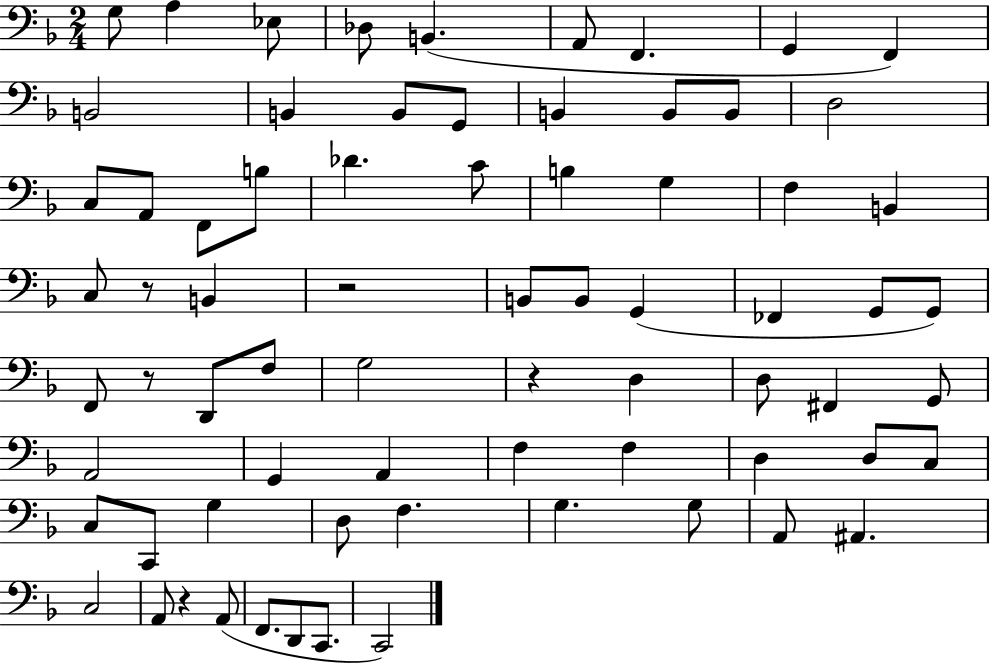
G3/e A3/q Eb3/e Db3/e B2/q. A2/e F2/q. G2/q F2/q B2/h B2/q B2/e G2/e B2/q B2/e B2/e D3/h C3/e A2/e F2/e B3/e Db4/q. C4/e B3/q G3/q F3/q B2/q C3/e R/e B2/q R/h B2/e B2/e G2/q Fb2/q G2/e G2/e F2/e R/e D2/e F3/e G3/h R/q D3/q D3/e F#2/q G2/e A2/h G2/q A2/q F3/q F3/q D3/q D3/e C3/e C3/e C2/e G3/q D3/e F3/q. G3/q. G3/e A2/e A#2/q. C3/h A2/e R/q A2/e F2/e. D2/e C2/e. C2/h